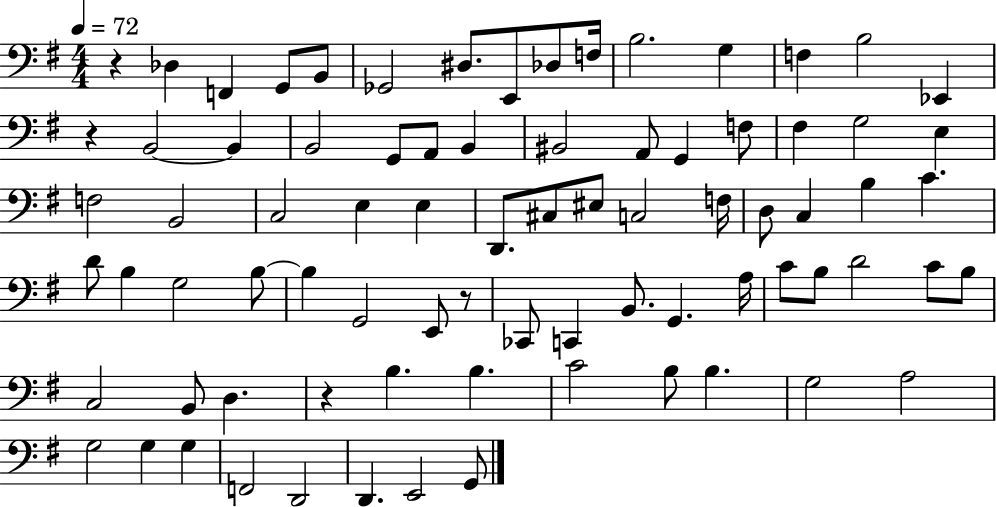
X:1
T:
M:4/4
L:1/8
Q:1/4=72
K:G clef=bass
z2 _D,2 =F,,2 G,, B,, | _G,,4 ^D,3/2 E,, _D, =F,/2 | B,6 G,2 | =F,2 B,4 _E,,2 |
z2 B,,4- B,,2 | B,,4 G,, A,, B,,2 | ^B,,4 A,, G,,2 =F, | F,2 G,4 E,2 |
=F,4 B,,4 | C,4 E,2 E,2 | D,,3/2 ^C, ^E, =C,4 =F,/2 | D, C,2 B,2 C3 |
D B,2 G,4 B,- | B,2 G,,4 E,, z | _C,, =C,,2 B,,3/2 G,,3 A,/2 | C B, D4 C B, |
C,4 B,, D,3 | z2 B,3 B,3 | C4 B, B,3 | G,4 A,4 |
G,4 G,2 G,2 | =F,,4 D,,4 | D,,3 E,,4 G,, |]